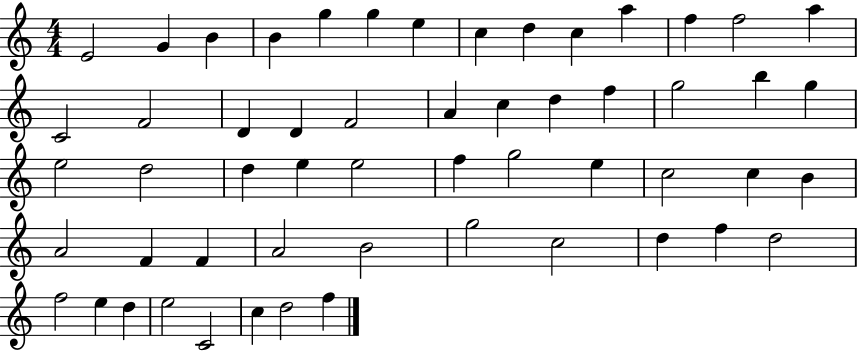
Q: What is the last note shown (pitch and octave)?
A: F5